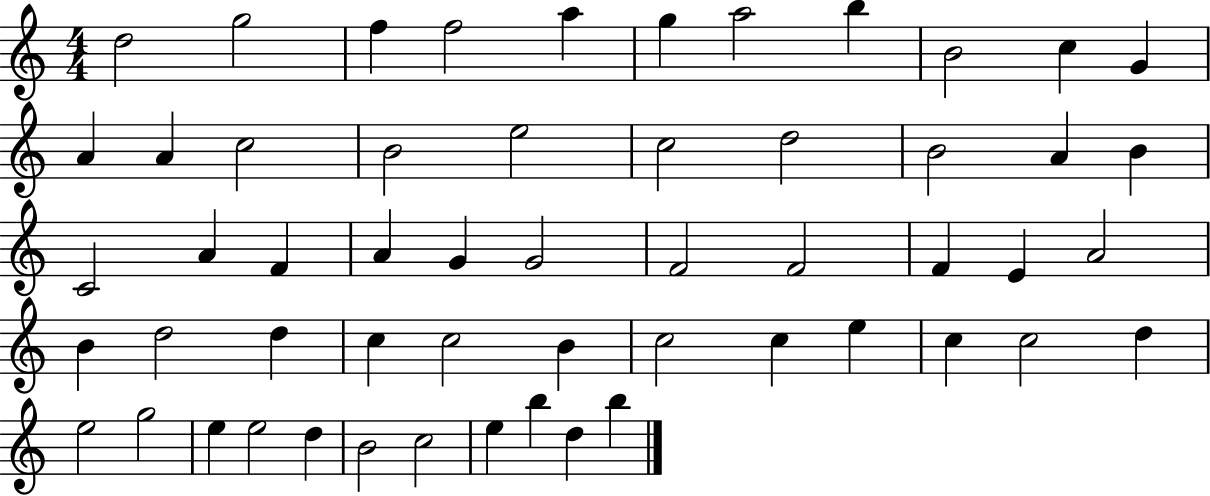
D5/h G5/h F5/q F5/h A5/q G5/q A5/h B5/q B4/h C5/q G4/q A4/q A4/q C5/h B4/h E5/h C5/h D5/h B4/h A4/q B4/q C4/h A4/q F4/q A4/q G4/q G4/h F4/h F4/h F4/q E4/q A4/h B4/q D5/h D5/q C5/q C5/h B4/q C5/h C5/q E5/q C5/q C5/h D5/q E5/h G5/h E5/q E5/h D5/q B4/h C5/h E5/q B5/q D5/q B5/q